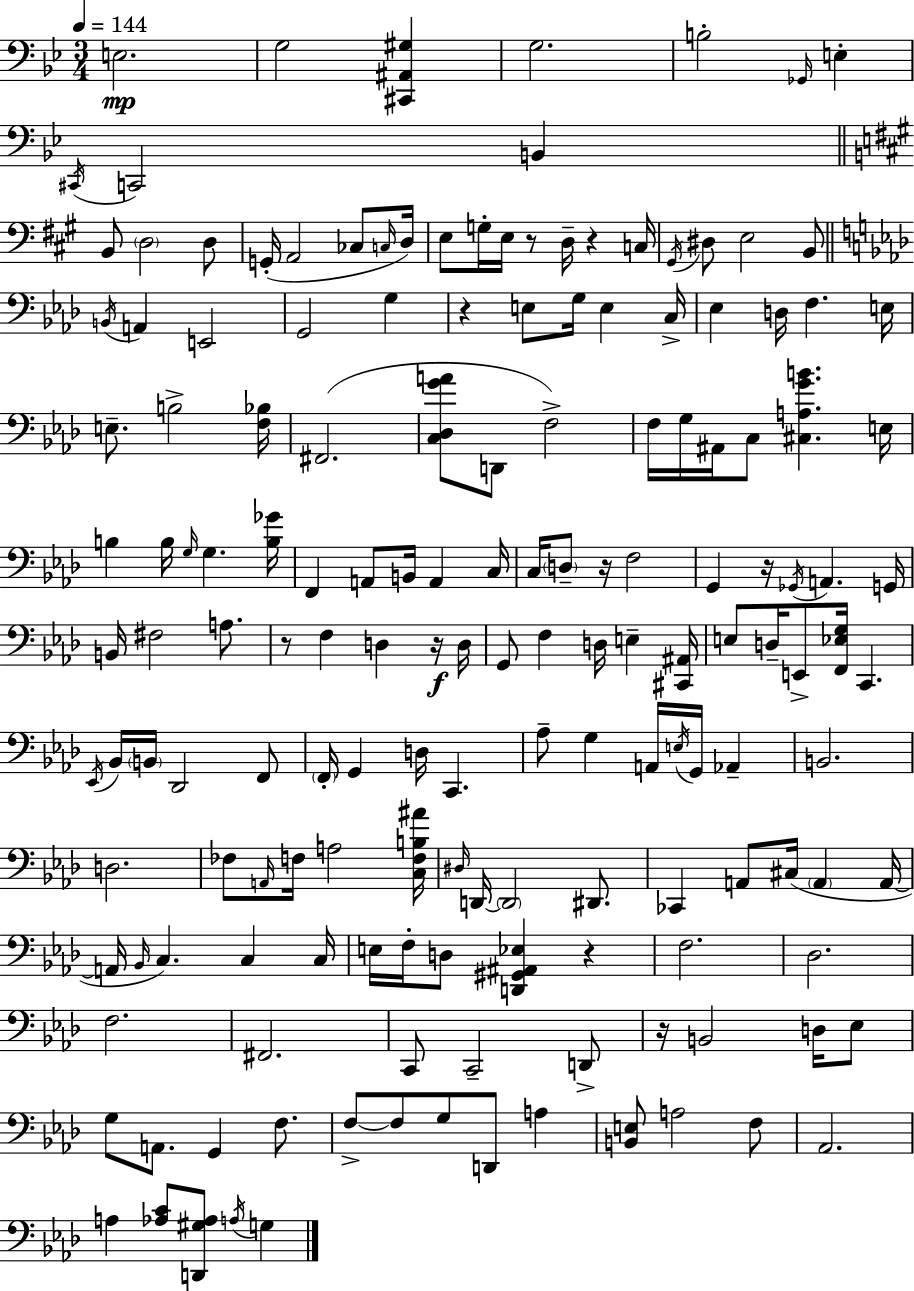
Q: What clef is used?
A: bass